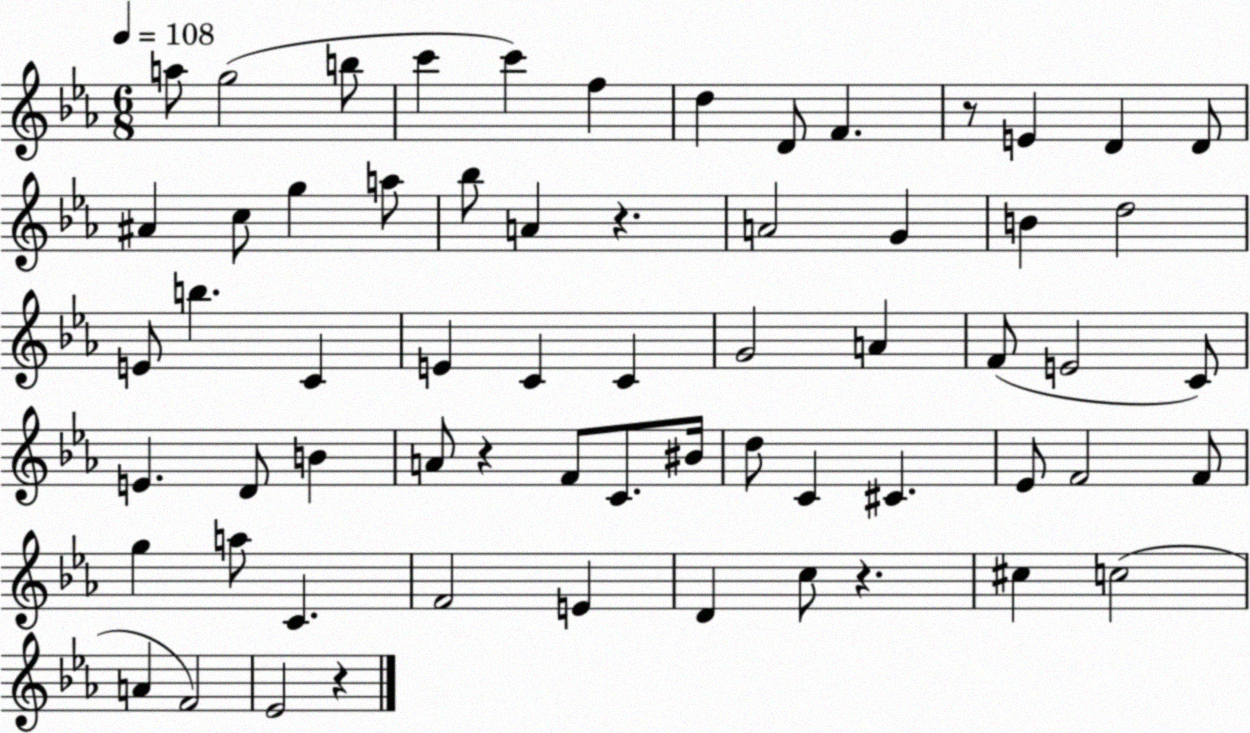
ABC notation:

X:1
T:
M:6/8
L:1/8
Q:1/4=108
K:Eb
=a (g4 =b | c'2 c'2) f2 | d2 D F3 | z =E2 D2 D |
^A2 c g2 =a | b =A2 z3 | =A4 G2 | =B2 d4 |
=E =b3 C2 | =E2 C2 C2 | G4 =A2 | (F =E4 C) |
=E3 D =B2 | =A z2 F C3/2 ^B/2 | d C2 ^C3 | E F4 F |
g2 =a C3 | F4 =E2 | D2 c z3 | ^c2 (=c4 |
=A2 F4) | E4 z2 |]